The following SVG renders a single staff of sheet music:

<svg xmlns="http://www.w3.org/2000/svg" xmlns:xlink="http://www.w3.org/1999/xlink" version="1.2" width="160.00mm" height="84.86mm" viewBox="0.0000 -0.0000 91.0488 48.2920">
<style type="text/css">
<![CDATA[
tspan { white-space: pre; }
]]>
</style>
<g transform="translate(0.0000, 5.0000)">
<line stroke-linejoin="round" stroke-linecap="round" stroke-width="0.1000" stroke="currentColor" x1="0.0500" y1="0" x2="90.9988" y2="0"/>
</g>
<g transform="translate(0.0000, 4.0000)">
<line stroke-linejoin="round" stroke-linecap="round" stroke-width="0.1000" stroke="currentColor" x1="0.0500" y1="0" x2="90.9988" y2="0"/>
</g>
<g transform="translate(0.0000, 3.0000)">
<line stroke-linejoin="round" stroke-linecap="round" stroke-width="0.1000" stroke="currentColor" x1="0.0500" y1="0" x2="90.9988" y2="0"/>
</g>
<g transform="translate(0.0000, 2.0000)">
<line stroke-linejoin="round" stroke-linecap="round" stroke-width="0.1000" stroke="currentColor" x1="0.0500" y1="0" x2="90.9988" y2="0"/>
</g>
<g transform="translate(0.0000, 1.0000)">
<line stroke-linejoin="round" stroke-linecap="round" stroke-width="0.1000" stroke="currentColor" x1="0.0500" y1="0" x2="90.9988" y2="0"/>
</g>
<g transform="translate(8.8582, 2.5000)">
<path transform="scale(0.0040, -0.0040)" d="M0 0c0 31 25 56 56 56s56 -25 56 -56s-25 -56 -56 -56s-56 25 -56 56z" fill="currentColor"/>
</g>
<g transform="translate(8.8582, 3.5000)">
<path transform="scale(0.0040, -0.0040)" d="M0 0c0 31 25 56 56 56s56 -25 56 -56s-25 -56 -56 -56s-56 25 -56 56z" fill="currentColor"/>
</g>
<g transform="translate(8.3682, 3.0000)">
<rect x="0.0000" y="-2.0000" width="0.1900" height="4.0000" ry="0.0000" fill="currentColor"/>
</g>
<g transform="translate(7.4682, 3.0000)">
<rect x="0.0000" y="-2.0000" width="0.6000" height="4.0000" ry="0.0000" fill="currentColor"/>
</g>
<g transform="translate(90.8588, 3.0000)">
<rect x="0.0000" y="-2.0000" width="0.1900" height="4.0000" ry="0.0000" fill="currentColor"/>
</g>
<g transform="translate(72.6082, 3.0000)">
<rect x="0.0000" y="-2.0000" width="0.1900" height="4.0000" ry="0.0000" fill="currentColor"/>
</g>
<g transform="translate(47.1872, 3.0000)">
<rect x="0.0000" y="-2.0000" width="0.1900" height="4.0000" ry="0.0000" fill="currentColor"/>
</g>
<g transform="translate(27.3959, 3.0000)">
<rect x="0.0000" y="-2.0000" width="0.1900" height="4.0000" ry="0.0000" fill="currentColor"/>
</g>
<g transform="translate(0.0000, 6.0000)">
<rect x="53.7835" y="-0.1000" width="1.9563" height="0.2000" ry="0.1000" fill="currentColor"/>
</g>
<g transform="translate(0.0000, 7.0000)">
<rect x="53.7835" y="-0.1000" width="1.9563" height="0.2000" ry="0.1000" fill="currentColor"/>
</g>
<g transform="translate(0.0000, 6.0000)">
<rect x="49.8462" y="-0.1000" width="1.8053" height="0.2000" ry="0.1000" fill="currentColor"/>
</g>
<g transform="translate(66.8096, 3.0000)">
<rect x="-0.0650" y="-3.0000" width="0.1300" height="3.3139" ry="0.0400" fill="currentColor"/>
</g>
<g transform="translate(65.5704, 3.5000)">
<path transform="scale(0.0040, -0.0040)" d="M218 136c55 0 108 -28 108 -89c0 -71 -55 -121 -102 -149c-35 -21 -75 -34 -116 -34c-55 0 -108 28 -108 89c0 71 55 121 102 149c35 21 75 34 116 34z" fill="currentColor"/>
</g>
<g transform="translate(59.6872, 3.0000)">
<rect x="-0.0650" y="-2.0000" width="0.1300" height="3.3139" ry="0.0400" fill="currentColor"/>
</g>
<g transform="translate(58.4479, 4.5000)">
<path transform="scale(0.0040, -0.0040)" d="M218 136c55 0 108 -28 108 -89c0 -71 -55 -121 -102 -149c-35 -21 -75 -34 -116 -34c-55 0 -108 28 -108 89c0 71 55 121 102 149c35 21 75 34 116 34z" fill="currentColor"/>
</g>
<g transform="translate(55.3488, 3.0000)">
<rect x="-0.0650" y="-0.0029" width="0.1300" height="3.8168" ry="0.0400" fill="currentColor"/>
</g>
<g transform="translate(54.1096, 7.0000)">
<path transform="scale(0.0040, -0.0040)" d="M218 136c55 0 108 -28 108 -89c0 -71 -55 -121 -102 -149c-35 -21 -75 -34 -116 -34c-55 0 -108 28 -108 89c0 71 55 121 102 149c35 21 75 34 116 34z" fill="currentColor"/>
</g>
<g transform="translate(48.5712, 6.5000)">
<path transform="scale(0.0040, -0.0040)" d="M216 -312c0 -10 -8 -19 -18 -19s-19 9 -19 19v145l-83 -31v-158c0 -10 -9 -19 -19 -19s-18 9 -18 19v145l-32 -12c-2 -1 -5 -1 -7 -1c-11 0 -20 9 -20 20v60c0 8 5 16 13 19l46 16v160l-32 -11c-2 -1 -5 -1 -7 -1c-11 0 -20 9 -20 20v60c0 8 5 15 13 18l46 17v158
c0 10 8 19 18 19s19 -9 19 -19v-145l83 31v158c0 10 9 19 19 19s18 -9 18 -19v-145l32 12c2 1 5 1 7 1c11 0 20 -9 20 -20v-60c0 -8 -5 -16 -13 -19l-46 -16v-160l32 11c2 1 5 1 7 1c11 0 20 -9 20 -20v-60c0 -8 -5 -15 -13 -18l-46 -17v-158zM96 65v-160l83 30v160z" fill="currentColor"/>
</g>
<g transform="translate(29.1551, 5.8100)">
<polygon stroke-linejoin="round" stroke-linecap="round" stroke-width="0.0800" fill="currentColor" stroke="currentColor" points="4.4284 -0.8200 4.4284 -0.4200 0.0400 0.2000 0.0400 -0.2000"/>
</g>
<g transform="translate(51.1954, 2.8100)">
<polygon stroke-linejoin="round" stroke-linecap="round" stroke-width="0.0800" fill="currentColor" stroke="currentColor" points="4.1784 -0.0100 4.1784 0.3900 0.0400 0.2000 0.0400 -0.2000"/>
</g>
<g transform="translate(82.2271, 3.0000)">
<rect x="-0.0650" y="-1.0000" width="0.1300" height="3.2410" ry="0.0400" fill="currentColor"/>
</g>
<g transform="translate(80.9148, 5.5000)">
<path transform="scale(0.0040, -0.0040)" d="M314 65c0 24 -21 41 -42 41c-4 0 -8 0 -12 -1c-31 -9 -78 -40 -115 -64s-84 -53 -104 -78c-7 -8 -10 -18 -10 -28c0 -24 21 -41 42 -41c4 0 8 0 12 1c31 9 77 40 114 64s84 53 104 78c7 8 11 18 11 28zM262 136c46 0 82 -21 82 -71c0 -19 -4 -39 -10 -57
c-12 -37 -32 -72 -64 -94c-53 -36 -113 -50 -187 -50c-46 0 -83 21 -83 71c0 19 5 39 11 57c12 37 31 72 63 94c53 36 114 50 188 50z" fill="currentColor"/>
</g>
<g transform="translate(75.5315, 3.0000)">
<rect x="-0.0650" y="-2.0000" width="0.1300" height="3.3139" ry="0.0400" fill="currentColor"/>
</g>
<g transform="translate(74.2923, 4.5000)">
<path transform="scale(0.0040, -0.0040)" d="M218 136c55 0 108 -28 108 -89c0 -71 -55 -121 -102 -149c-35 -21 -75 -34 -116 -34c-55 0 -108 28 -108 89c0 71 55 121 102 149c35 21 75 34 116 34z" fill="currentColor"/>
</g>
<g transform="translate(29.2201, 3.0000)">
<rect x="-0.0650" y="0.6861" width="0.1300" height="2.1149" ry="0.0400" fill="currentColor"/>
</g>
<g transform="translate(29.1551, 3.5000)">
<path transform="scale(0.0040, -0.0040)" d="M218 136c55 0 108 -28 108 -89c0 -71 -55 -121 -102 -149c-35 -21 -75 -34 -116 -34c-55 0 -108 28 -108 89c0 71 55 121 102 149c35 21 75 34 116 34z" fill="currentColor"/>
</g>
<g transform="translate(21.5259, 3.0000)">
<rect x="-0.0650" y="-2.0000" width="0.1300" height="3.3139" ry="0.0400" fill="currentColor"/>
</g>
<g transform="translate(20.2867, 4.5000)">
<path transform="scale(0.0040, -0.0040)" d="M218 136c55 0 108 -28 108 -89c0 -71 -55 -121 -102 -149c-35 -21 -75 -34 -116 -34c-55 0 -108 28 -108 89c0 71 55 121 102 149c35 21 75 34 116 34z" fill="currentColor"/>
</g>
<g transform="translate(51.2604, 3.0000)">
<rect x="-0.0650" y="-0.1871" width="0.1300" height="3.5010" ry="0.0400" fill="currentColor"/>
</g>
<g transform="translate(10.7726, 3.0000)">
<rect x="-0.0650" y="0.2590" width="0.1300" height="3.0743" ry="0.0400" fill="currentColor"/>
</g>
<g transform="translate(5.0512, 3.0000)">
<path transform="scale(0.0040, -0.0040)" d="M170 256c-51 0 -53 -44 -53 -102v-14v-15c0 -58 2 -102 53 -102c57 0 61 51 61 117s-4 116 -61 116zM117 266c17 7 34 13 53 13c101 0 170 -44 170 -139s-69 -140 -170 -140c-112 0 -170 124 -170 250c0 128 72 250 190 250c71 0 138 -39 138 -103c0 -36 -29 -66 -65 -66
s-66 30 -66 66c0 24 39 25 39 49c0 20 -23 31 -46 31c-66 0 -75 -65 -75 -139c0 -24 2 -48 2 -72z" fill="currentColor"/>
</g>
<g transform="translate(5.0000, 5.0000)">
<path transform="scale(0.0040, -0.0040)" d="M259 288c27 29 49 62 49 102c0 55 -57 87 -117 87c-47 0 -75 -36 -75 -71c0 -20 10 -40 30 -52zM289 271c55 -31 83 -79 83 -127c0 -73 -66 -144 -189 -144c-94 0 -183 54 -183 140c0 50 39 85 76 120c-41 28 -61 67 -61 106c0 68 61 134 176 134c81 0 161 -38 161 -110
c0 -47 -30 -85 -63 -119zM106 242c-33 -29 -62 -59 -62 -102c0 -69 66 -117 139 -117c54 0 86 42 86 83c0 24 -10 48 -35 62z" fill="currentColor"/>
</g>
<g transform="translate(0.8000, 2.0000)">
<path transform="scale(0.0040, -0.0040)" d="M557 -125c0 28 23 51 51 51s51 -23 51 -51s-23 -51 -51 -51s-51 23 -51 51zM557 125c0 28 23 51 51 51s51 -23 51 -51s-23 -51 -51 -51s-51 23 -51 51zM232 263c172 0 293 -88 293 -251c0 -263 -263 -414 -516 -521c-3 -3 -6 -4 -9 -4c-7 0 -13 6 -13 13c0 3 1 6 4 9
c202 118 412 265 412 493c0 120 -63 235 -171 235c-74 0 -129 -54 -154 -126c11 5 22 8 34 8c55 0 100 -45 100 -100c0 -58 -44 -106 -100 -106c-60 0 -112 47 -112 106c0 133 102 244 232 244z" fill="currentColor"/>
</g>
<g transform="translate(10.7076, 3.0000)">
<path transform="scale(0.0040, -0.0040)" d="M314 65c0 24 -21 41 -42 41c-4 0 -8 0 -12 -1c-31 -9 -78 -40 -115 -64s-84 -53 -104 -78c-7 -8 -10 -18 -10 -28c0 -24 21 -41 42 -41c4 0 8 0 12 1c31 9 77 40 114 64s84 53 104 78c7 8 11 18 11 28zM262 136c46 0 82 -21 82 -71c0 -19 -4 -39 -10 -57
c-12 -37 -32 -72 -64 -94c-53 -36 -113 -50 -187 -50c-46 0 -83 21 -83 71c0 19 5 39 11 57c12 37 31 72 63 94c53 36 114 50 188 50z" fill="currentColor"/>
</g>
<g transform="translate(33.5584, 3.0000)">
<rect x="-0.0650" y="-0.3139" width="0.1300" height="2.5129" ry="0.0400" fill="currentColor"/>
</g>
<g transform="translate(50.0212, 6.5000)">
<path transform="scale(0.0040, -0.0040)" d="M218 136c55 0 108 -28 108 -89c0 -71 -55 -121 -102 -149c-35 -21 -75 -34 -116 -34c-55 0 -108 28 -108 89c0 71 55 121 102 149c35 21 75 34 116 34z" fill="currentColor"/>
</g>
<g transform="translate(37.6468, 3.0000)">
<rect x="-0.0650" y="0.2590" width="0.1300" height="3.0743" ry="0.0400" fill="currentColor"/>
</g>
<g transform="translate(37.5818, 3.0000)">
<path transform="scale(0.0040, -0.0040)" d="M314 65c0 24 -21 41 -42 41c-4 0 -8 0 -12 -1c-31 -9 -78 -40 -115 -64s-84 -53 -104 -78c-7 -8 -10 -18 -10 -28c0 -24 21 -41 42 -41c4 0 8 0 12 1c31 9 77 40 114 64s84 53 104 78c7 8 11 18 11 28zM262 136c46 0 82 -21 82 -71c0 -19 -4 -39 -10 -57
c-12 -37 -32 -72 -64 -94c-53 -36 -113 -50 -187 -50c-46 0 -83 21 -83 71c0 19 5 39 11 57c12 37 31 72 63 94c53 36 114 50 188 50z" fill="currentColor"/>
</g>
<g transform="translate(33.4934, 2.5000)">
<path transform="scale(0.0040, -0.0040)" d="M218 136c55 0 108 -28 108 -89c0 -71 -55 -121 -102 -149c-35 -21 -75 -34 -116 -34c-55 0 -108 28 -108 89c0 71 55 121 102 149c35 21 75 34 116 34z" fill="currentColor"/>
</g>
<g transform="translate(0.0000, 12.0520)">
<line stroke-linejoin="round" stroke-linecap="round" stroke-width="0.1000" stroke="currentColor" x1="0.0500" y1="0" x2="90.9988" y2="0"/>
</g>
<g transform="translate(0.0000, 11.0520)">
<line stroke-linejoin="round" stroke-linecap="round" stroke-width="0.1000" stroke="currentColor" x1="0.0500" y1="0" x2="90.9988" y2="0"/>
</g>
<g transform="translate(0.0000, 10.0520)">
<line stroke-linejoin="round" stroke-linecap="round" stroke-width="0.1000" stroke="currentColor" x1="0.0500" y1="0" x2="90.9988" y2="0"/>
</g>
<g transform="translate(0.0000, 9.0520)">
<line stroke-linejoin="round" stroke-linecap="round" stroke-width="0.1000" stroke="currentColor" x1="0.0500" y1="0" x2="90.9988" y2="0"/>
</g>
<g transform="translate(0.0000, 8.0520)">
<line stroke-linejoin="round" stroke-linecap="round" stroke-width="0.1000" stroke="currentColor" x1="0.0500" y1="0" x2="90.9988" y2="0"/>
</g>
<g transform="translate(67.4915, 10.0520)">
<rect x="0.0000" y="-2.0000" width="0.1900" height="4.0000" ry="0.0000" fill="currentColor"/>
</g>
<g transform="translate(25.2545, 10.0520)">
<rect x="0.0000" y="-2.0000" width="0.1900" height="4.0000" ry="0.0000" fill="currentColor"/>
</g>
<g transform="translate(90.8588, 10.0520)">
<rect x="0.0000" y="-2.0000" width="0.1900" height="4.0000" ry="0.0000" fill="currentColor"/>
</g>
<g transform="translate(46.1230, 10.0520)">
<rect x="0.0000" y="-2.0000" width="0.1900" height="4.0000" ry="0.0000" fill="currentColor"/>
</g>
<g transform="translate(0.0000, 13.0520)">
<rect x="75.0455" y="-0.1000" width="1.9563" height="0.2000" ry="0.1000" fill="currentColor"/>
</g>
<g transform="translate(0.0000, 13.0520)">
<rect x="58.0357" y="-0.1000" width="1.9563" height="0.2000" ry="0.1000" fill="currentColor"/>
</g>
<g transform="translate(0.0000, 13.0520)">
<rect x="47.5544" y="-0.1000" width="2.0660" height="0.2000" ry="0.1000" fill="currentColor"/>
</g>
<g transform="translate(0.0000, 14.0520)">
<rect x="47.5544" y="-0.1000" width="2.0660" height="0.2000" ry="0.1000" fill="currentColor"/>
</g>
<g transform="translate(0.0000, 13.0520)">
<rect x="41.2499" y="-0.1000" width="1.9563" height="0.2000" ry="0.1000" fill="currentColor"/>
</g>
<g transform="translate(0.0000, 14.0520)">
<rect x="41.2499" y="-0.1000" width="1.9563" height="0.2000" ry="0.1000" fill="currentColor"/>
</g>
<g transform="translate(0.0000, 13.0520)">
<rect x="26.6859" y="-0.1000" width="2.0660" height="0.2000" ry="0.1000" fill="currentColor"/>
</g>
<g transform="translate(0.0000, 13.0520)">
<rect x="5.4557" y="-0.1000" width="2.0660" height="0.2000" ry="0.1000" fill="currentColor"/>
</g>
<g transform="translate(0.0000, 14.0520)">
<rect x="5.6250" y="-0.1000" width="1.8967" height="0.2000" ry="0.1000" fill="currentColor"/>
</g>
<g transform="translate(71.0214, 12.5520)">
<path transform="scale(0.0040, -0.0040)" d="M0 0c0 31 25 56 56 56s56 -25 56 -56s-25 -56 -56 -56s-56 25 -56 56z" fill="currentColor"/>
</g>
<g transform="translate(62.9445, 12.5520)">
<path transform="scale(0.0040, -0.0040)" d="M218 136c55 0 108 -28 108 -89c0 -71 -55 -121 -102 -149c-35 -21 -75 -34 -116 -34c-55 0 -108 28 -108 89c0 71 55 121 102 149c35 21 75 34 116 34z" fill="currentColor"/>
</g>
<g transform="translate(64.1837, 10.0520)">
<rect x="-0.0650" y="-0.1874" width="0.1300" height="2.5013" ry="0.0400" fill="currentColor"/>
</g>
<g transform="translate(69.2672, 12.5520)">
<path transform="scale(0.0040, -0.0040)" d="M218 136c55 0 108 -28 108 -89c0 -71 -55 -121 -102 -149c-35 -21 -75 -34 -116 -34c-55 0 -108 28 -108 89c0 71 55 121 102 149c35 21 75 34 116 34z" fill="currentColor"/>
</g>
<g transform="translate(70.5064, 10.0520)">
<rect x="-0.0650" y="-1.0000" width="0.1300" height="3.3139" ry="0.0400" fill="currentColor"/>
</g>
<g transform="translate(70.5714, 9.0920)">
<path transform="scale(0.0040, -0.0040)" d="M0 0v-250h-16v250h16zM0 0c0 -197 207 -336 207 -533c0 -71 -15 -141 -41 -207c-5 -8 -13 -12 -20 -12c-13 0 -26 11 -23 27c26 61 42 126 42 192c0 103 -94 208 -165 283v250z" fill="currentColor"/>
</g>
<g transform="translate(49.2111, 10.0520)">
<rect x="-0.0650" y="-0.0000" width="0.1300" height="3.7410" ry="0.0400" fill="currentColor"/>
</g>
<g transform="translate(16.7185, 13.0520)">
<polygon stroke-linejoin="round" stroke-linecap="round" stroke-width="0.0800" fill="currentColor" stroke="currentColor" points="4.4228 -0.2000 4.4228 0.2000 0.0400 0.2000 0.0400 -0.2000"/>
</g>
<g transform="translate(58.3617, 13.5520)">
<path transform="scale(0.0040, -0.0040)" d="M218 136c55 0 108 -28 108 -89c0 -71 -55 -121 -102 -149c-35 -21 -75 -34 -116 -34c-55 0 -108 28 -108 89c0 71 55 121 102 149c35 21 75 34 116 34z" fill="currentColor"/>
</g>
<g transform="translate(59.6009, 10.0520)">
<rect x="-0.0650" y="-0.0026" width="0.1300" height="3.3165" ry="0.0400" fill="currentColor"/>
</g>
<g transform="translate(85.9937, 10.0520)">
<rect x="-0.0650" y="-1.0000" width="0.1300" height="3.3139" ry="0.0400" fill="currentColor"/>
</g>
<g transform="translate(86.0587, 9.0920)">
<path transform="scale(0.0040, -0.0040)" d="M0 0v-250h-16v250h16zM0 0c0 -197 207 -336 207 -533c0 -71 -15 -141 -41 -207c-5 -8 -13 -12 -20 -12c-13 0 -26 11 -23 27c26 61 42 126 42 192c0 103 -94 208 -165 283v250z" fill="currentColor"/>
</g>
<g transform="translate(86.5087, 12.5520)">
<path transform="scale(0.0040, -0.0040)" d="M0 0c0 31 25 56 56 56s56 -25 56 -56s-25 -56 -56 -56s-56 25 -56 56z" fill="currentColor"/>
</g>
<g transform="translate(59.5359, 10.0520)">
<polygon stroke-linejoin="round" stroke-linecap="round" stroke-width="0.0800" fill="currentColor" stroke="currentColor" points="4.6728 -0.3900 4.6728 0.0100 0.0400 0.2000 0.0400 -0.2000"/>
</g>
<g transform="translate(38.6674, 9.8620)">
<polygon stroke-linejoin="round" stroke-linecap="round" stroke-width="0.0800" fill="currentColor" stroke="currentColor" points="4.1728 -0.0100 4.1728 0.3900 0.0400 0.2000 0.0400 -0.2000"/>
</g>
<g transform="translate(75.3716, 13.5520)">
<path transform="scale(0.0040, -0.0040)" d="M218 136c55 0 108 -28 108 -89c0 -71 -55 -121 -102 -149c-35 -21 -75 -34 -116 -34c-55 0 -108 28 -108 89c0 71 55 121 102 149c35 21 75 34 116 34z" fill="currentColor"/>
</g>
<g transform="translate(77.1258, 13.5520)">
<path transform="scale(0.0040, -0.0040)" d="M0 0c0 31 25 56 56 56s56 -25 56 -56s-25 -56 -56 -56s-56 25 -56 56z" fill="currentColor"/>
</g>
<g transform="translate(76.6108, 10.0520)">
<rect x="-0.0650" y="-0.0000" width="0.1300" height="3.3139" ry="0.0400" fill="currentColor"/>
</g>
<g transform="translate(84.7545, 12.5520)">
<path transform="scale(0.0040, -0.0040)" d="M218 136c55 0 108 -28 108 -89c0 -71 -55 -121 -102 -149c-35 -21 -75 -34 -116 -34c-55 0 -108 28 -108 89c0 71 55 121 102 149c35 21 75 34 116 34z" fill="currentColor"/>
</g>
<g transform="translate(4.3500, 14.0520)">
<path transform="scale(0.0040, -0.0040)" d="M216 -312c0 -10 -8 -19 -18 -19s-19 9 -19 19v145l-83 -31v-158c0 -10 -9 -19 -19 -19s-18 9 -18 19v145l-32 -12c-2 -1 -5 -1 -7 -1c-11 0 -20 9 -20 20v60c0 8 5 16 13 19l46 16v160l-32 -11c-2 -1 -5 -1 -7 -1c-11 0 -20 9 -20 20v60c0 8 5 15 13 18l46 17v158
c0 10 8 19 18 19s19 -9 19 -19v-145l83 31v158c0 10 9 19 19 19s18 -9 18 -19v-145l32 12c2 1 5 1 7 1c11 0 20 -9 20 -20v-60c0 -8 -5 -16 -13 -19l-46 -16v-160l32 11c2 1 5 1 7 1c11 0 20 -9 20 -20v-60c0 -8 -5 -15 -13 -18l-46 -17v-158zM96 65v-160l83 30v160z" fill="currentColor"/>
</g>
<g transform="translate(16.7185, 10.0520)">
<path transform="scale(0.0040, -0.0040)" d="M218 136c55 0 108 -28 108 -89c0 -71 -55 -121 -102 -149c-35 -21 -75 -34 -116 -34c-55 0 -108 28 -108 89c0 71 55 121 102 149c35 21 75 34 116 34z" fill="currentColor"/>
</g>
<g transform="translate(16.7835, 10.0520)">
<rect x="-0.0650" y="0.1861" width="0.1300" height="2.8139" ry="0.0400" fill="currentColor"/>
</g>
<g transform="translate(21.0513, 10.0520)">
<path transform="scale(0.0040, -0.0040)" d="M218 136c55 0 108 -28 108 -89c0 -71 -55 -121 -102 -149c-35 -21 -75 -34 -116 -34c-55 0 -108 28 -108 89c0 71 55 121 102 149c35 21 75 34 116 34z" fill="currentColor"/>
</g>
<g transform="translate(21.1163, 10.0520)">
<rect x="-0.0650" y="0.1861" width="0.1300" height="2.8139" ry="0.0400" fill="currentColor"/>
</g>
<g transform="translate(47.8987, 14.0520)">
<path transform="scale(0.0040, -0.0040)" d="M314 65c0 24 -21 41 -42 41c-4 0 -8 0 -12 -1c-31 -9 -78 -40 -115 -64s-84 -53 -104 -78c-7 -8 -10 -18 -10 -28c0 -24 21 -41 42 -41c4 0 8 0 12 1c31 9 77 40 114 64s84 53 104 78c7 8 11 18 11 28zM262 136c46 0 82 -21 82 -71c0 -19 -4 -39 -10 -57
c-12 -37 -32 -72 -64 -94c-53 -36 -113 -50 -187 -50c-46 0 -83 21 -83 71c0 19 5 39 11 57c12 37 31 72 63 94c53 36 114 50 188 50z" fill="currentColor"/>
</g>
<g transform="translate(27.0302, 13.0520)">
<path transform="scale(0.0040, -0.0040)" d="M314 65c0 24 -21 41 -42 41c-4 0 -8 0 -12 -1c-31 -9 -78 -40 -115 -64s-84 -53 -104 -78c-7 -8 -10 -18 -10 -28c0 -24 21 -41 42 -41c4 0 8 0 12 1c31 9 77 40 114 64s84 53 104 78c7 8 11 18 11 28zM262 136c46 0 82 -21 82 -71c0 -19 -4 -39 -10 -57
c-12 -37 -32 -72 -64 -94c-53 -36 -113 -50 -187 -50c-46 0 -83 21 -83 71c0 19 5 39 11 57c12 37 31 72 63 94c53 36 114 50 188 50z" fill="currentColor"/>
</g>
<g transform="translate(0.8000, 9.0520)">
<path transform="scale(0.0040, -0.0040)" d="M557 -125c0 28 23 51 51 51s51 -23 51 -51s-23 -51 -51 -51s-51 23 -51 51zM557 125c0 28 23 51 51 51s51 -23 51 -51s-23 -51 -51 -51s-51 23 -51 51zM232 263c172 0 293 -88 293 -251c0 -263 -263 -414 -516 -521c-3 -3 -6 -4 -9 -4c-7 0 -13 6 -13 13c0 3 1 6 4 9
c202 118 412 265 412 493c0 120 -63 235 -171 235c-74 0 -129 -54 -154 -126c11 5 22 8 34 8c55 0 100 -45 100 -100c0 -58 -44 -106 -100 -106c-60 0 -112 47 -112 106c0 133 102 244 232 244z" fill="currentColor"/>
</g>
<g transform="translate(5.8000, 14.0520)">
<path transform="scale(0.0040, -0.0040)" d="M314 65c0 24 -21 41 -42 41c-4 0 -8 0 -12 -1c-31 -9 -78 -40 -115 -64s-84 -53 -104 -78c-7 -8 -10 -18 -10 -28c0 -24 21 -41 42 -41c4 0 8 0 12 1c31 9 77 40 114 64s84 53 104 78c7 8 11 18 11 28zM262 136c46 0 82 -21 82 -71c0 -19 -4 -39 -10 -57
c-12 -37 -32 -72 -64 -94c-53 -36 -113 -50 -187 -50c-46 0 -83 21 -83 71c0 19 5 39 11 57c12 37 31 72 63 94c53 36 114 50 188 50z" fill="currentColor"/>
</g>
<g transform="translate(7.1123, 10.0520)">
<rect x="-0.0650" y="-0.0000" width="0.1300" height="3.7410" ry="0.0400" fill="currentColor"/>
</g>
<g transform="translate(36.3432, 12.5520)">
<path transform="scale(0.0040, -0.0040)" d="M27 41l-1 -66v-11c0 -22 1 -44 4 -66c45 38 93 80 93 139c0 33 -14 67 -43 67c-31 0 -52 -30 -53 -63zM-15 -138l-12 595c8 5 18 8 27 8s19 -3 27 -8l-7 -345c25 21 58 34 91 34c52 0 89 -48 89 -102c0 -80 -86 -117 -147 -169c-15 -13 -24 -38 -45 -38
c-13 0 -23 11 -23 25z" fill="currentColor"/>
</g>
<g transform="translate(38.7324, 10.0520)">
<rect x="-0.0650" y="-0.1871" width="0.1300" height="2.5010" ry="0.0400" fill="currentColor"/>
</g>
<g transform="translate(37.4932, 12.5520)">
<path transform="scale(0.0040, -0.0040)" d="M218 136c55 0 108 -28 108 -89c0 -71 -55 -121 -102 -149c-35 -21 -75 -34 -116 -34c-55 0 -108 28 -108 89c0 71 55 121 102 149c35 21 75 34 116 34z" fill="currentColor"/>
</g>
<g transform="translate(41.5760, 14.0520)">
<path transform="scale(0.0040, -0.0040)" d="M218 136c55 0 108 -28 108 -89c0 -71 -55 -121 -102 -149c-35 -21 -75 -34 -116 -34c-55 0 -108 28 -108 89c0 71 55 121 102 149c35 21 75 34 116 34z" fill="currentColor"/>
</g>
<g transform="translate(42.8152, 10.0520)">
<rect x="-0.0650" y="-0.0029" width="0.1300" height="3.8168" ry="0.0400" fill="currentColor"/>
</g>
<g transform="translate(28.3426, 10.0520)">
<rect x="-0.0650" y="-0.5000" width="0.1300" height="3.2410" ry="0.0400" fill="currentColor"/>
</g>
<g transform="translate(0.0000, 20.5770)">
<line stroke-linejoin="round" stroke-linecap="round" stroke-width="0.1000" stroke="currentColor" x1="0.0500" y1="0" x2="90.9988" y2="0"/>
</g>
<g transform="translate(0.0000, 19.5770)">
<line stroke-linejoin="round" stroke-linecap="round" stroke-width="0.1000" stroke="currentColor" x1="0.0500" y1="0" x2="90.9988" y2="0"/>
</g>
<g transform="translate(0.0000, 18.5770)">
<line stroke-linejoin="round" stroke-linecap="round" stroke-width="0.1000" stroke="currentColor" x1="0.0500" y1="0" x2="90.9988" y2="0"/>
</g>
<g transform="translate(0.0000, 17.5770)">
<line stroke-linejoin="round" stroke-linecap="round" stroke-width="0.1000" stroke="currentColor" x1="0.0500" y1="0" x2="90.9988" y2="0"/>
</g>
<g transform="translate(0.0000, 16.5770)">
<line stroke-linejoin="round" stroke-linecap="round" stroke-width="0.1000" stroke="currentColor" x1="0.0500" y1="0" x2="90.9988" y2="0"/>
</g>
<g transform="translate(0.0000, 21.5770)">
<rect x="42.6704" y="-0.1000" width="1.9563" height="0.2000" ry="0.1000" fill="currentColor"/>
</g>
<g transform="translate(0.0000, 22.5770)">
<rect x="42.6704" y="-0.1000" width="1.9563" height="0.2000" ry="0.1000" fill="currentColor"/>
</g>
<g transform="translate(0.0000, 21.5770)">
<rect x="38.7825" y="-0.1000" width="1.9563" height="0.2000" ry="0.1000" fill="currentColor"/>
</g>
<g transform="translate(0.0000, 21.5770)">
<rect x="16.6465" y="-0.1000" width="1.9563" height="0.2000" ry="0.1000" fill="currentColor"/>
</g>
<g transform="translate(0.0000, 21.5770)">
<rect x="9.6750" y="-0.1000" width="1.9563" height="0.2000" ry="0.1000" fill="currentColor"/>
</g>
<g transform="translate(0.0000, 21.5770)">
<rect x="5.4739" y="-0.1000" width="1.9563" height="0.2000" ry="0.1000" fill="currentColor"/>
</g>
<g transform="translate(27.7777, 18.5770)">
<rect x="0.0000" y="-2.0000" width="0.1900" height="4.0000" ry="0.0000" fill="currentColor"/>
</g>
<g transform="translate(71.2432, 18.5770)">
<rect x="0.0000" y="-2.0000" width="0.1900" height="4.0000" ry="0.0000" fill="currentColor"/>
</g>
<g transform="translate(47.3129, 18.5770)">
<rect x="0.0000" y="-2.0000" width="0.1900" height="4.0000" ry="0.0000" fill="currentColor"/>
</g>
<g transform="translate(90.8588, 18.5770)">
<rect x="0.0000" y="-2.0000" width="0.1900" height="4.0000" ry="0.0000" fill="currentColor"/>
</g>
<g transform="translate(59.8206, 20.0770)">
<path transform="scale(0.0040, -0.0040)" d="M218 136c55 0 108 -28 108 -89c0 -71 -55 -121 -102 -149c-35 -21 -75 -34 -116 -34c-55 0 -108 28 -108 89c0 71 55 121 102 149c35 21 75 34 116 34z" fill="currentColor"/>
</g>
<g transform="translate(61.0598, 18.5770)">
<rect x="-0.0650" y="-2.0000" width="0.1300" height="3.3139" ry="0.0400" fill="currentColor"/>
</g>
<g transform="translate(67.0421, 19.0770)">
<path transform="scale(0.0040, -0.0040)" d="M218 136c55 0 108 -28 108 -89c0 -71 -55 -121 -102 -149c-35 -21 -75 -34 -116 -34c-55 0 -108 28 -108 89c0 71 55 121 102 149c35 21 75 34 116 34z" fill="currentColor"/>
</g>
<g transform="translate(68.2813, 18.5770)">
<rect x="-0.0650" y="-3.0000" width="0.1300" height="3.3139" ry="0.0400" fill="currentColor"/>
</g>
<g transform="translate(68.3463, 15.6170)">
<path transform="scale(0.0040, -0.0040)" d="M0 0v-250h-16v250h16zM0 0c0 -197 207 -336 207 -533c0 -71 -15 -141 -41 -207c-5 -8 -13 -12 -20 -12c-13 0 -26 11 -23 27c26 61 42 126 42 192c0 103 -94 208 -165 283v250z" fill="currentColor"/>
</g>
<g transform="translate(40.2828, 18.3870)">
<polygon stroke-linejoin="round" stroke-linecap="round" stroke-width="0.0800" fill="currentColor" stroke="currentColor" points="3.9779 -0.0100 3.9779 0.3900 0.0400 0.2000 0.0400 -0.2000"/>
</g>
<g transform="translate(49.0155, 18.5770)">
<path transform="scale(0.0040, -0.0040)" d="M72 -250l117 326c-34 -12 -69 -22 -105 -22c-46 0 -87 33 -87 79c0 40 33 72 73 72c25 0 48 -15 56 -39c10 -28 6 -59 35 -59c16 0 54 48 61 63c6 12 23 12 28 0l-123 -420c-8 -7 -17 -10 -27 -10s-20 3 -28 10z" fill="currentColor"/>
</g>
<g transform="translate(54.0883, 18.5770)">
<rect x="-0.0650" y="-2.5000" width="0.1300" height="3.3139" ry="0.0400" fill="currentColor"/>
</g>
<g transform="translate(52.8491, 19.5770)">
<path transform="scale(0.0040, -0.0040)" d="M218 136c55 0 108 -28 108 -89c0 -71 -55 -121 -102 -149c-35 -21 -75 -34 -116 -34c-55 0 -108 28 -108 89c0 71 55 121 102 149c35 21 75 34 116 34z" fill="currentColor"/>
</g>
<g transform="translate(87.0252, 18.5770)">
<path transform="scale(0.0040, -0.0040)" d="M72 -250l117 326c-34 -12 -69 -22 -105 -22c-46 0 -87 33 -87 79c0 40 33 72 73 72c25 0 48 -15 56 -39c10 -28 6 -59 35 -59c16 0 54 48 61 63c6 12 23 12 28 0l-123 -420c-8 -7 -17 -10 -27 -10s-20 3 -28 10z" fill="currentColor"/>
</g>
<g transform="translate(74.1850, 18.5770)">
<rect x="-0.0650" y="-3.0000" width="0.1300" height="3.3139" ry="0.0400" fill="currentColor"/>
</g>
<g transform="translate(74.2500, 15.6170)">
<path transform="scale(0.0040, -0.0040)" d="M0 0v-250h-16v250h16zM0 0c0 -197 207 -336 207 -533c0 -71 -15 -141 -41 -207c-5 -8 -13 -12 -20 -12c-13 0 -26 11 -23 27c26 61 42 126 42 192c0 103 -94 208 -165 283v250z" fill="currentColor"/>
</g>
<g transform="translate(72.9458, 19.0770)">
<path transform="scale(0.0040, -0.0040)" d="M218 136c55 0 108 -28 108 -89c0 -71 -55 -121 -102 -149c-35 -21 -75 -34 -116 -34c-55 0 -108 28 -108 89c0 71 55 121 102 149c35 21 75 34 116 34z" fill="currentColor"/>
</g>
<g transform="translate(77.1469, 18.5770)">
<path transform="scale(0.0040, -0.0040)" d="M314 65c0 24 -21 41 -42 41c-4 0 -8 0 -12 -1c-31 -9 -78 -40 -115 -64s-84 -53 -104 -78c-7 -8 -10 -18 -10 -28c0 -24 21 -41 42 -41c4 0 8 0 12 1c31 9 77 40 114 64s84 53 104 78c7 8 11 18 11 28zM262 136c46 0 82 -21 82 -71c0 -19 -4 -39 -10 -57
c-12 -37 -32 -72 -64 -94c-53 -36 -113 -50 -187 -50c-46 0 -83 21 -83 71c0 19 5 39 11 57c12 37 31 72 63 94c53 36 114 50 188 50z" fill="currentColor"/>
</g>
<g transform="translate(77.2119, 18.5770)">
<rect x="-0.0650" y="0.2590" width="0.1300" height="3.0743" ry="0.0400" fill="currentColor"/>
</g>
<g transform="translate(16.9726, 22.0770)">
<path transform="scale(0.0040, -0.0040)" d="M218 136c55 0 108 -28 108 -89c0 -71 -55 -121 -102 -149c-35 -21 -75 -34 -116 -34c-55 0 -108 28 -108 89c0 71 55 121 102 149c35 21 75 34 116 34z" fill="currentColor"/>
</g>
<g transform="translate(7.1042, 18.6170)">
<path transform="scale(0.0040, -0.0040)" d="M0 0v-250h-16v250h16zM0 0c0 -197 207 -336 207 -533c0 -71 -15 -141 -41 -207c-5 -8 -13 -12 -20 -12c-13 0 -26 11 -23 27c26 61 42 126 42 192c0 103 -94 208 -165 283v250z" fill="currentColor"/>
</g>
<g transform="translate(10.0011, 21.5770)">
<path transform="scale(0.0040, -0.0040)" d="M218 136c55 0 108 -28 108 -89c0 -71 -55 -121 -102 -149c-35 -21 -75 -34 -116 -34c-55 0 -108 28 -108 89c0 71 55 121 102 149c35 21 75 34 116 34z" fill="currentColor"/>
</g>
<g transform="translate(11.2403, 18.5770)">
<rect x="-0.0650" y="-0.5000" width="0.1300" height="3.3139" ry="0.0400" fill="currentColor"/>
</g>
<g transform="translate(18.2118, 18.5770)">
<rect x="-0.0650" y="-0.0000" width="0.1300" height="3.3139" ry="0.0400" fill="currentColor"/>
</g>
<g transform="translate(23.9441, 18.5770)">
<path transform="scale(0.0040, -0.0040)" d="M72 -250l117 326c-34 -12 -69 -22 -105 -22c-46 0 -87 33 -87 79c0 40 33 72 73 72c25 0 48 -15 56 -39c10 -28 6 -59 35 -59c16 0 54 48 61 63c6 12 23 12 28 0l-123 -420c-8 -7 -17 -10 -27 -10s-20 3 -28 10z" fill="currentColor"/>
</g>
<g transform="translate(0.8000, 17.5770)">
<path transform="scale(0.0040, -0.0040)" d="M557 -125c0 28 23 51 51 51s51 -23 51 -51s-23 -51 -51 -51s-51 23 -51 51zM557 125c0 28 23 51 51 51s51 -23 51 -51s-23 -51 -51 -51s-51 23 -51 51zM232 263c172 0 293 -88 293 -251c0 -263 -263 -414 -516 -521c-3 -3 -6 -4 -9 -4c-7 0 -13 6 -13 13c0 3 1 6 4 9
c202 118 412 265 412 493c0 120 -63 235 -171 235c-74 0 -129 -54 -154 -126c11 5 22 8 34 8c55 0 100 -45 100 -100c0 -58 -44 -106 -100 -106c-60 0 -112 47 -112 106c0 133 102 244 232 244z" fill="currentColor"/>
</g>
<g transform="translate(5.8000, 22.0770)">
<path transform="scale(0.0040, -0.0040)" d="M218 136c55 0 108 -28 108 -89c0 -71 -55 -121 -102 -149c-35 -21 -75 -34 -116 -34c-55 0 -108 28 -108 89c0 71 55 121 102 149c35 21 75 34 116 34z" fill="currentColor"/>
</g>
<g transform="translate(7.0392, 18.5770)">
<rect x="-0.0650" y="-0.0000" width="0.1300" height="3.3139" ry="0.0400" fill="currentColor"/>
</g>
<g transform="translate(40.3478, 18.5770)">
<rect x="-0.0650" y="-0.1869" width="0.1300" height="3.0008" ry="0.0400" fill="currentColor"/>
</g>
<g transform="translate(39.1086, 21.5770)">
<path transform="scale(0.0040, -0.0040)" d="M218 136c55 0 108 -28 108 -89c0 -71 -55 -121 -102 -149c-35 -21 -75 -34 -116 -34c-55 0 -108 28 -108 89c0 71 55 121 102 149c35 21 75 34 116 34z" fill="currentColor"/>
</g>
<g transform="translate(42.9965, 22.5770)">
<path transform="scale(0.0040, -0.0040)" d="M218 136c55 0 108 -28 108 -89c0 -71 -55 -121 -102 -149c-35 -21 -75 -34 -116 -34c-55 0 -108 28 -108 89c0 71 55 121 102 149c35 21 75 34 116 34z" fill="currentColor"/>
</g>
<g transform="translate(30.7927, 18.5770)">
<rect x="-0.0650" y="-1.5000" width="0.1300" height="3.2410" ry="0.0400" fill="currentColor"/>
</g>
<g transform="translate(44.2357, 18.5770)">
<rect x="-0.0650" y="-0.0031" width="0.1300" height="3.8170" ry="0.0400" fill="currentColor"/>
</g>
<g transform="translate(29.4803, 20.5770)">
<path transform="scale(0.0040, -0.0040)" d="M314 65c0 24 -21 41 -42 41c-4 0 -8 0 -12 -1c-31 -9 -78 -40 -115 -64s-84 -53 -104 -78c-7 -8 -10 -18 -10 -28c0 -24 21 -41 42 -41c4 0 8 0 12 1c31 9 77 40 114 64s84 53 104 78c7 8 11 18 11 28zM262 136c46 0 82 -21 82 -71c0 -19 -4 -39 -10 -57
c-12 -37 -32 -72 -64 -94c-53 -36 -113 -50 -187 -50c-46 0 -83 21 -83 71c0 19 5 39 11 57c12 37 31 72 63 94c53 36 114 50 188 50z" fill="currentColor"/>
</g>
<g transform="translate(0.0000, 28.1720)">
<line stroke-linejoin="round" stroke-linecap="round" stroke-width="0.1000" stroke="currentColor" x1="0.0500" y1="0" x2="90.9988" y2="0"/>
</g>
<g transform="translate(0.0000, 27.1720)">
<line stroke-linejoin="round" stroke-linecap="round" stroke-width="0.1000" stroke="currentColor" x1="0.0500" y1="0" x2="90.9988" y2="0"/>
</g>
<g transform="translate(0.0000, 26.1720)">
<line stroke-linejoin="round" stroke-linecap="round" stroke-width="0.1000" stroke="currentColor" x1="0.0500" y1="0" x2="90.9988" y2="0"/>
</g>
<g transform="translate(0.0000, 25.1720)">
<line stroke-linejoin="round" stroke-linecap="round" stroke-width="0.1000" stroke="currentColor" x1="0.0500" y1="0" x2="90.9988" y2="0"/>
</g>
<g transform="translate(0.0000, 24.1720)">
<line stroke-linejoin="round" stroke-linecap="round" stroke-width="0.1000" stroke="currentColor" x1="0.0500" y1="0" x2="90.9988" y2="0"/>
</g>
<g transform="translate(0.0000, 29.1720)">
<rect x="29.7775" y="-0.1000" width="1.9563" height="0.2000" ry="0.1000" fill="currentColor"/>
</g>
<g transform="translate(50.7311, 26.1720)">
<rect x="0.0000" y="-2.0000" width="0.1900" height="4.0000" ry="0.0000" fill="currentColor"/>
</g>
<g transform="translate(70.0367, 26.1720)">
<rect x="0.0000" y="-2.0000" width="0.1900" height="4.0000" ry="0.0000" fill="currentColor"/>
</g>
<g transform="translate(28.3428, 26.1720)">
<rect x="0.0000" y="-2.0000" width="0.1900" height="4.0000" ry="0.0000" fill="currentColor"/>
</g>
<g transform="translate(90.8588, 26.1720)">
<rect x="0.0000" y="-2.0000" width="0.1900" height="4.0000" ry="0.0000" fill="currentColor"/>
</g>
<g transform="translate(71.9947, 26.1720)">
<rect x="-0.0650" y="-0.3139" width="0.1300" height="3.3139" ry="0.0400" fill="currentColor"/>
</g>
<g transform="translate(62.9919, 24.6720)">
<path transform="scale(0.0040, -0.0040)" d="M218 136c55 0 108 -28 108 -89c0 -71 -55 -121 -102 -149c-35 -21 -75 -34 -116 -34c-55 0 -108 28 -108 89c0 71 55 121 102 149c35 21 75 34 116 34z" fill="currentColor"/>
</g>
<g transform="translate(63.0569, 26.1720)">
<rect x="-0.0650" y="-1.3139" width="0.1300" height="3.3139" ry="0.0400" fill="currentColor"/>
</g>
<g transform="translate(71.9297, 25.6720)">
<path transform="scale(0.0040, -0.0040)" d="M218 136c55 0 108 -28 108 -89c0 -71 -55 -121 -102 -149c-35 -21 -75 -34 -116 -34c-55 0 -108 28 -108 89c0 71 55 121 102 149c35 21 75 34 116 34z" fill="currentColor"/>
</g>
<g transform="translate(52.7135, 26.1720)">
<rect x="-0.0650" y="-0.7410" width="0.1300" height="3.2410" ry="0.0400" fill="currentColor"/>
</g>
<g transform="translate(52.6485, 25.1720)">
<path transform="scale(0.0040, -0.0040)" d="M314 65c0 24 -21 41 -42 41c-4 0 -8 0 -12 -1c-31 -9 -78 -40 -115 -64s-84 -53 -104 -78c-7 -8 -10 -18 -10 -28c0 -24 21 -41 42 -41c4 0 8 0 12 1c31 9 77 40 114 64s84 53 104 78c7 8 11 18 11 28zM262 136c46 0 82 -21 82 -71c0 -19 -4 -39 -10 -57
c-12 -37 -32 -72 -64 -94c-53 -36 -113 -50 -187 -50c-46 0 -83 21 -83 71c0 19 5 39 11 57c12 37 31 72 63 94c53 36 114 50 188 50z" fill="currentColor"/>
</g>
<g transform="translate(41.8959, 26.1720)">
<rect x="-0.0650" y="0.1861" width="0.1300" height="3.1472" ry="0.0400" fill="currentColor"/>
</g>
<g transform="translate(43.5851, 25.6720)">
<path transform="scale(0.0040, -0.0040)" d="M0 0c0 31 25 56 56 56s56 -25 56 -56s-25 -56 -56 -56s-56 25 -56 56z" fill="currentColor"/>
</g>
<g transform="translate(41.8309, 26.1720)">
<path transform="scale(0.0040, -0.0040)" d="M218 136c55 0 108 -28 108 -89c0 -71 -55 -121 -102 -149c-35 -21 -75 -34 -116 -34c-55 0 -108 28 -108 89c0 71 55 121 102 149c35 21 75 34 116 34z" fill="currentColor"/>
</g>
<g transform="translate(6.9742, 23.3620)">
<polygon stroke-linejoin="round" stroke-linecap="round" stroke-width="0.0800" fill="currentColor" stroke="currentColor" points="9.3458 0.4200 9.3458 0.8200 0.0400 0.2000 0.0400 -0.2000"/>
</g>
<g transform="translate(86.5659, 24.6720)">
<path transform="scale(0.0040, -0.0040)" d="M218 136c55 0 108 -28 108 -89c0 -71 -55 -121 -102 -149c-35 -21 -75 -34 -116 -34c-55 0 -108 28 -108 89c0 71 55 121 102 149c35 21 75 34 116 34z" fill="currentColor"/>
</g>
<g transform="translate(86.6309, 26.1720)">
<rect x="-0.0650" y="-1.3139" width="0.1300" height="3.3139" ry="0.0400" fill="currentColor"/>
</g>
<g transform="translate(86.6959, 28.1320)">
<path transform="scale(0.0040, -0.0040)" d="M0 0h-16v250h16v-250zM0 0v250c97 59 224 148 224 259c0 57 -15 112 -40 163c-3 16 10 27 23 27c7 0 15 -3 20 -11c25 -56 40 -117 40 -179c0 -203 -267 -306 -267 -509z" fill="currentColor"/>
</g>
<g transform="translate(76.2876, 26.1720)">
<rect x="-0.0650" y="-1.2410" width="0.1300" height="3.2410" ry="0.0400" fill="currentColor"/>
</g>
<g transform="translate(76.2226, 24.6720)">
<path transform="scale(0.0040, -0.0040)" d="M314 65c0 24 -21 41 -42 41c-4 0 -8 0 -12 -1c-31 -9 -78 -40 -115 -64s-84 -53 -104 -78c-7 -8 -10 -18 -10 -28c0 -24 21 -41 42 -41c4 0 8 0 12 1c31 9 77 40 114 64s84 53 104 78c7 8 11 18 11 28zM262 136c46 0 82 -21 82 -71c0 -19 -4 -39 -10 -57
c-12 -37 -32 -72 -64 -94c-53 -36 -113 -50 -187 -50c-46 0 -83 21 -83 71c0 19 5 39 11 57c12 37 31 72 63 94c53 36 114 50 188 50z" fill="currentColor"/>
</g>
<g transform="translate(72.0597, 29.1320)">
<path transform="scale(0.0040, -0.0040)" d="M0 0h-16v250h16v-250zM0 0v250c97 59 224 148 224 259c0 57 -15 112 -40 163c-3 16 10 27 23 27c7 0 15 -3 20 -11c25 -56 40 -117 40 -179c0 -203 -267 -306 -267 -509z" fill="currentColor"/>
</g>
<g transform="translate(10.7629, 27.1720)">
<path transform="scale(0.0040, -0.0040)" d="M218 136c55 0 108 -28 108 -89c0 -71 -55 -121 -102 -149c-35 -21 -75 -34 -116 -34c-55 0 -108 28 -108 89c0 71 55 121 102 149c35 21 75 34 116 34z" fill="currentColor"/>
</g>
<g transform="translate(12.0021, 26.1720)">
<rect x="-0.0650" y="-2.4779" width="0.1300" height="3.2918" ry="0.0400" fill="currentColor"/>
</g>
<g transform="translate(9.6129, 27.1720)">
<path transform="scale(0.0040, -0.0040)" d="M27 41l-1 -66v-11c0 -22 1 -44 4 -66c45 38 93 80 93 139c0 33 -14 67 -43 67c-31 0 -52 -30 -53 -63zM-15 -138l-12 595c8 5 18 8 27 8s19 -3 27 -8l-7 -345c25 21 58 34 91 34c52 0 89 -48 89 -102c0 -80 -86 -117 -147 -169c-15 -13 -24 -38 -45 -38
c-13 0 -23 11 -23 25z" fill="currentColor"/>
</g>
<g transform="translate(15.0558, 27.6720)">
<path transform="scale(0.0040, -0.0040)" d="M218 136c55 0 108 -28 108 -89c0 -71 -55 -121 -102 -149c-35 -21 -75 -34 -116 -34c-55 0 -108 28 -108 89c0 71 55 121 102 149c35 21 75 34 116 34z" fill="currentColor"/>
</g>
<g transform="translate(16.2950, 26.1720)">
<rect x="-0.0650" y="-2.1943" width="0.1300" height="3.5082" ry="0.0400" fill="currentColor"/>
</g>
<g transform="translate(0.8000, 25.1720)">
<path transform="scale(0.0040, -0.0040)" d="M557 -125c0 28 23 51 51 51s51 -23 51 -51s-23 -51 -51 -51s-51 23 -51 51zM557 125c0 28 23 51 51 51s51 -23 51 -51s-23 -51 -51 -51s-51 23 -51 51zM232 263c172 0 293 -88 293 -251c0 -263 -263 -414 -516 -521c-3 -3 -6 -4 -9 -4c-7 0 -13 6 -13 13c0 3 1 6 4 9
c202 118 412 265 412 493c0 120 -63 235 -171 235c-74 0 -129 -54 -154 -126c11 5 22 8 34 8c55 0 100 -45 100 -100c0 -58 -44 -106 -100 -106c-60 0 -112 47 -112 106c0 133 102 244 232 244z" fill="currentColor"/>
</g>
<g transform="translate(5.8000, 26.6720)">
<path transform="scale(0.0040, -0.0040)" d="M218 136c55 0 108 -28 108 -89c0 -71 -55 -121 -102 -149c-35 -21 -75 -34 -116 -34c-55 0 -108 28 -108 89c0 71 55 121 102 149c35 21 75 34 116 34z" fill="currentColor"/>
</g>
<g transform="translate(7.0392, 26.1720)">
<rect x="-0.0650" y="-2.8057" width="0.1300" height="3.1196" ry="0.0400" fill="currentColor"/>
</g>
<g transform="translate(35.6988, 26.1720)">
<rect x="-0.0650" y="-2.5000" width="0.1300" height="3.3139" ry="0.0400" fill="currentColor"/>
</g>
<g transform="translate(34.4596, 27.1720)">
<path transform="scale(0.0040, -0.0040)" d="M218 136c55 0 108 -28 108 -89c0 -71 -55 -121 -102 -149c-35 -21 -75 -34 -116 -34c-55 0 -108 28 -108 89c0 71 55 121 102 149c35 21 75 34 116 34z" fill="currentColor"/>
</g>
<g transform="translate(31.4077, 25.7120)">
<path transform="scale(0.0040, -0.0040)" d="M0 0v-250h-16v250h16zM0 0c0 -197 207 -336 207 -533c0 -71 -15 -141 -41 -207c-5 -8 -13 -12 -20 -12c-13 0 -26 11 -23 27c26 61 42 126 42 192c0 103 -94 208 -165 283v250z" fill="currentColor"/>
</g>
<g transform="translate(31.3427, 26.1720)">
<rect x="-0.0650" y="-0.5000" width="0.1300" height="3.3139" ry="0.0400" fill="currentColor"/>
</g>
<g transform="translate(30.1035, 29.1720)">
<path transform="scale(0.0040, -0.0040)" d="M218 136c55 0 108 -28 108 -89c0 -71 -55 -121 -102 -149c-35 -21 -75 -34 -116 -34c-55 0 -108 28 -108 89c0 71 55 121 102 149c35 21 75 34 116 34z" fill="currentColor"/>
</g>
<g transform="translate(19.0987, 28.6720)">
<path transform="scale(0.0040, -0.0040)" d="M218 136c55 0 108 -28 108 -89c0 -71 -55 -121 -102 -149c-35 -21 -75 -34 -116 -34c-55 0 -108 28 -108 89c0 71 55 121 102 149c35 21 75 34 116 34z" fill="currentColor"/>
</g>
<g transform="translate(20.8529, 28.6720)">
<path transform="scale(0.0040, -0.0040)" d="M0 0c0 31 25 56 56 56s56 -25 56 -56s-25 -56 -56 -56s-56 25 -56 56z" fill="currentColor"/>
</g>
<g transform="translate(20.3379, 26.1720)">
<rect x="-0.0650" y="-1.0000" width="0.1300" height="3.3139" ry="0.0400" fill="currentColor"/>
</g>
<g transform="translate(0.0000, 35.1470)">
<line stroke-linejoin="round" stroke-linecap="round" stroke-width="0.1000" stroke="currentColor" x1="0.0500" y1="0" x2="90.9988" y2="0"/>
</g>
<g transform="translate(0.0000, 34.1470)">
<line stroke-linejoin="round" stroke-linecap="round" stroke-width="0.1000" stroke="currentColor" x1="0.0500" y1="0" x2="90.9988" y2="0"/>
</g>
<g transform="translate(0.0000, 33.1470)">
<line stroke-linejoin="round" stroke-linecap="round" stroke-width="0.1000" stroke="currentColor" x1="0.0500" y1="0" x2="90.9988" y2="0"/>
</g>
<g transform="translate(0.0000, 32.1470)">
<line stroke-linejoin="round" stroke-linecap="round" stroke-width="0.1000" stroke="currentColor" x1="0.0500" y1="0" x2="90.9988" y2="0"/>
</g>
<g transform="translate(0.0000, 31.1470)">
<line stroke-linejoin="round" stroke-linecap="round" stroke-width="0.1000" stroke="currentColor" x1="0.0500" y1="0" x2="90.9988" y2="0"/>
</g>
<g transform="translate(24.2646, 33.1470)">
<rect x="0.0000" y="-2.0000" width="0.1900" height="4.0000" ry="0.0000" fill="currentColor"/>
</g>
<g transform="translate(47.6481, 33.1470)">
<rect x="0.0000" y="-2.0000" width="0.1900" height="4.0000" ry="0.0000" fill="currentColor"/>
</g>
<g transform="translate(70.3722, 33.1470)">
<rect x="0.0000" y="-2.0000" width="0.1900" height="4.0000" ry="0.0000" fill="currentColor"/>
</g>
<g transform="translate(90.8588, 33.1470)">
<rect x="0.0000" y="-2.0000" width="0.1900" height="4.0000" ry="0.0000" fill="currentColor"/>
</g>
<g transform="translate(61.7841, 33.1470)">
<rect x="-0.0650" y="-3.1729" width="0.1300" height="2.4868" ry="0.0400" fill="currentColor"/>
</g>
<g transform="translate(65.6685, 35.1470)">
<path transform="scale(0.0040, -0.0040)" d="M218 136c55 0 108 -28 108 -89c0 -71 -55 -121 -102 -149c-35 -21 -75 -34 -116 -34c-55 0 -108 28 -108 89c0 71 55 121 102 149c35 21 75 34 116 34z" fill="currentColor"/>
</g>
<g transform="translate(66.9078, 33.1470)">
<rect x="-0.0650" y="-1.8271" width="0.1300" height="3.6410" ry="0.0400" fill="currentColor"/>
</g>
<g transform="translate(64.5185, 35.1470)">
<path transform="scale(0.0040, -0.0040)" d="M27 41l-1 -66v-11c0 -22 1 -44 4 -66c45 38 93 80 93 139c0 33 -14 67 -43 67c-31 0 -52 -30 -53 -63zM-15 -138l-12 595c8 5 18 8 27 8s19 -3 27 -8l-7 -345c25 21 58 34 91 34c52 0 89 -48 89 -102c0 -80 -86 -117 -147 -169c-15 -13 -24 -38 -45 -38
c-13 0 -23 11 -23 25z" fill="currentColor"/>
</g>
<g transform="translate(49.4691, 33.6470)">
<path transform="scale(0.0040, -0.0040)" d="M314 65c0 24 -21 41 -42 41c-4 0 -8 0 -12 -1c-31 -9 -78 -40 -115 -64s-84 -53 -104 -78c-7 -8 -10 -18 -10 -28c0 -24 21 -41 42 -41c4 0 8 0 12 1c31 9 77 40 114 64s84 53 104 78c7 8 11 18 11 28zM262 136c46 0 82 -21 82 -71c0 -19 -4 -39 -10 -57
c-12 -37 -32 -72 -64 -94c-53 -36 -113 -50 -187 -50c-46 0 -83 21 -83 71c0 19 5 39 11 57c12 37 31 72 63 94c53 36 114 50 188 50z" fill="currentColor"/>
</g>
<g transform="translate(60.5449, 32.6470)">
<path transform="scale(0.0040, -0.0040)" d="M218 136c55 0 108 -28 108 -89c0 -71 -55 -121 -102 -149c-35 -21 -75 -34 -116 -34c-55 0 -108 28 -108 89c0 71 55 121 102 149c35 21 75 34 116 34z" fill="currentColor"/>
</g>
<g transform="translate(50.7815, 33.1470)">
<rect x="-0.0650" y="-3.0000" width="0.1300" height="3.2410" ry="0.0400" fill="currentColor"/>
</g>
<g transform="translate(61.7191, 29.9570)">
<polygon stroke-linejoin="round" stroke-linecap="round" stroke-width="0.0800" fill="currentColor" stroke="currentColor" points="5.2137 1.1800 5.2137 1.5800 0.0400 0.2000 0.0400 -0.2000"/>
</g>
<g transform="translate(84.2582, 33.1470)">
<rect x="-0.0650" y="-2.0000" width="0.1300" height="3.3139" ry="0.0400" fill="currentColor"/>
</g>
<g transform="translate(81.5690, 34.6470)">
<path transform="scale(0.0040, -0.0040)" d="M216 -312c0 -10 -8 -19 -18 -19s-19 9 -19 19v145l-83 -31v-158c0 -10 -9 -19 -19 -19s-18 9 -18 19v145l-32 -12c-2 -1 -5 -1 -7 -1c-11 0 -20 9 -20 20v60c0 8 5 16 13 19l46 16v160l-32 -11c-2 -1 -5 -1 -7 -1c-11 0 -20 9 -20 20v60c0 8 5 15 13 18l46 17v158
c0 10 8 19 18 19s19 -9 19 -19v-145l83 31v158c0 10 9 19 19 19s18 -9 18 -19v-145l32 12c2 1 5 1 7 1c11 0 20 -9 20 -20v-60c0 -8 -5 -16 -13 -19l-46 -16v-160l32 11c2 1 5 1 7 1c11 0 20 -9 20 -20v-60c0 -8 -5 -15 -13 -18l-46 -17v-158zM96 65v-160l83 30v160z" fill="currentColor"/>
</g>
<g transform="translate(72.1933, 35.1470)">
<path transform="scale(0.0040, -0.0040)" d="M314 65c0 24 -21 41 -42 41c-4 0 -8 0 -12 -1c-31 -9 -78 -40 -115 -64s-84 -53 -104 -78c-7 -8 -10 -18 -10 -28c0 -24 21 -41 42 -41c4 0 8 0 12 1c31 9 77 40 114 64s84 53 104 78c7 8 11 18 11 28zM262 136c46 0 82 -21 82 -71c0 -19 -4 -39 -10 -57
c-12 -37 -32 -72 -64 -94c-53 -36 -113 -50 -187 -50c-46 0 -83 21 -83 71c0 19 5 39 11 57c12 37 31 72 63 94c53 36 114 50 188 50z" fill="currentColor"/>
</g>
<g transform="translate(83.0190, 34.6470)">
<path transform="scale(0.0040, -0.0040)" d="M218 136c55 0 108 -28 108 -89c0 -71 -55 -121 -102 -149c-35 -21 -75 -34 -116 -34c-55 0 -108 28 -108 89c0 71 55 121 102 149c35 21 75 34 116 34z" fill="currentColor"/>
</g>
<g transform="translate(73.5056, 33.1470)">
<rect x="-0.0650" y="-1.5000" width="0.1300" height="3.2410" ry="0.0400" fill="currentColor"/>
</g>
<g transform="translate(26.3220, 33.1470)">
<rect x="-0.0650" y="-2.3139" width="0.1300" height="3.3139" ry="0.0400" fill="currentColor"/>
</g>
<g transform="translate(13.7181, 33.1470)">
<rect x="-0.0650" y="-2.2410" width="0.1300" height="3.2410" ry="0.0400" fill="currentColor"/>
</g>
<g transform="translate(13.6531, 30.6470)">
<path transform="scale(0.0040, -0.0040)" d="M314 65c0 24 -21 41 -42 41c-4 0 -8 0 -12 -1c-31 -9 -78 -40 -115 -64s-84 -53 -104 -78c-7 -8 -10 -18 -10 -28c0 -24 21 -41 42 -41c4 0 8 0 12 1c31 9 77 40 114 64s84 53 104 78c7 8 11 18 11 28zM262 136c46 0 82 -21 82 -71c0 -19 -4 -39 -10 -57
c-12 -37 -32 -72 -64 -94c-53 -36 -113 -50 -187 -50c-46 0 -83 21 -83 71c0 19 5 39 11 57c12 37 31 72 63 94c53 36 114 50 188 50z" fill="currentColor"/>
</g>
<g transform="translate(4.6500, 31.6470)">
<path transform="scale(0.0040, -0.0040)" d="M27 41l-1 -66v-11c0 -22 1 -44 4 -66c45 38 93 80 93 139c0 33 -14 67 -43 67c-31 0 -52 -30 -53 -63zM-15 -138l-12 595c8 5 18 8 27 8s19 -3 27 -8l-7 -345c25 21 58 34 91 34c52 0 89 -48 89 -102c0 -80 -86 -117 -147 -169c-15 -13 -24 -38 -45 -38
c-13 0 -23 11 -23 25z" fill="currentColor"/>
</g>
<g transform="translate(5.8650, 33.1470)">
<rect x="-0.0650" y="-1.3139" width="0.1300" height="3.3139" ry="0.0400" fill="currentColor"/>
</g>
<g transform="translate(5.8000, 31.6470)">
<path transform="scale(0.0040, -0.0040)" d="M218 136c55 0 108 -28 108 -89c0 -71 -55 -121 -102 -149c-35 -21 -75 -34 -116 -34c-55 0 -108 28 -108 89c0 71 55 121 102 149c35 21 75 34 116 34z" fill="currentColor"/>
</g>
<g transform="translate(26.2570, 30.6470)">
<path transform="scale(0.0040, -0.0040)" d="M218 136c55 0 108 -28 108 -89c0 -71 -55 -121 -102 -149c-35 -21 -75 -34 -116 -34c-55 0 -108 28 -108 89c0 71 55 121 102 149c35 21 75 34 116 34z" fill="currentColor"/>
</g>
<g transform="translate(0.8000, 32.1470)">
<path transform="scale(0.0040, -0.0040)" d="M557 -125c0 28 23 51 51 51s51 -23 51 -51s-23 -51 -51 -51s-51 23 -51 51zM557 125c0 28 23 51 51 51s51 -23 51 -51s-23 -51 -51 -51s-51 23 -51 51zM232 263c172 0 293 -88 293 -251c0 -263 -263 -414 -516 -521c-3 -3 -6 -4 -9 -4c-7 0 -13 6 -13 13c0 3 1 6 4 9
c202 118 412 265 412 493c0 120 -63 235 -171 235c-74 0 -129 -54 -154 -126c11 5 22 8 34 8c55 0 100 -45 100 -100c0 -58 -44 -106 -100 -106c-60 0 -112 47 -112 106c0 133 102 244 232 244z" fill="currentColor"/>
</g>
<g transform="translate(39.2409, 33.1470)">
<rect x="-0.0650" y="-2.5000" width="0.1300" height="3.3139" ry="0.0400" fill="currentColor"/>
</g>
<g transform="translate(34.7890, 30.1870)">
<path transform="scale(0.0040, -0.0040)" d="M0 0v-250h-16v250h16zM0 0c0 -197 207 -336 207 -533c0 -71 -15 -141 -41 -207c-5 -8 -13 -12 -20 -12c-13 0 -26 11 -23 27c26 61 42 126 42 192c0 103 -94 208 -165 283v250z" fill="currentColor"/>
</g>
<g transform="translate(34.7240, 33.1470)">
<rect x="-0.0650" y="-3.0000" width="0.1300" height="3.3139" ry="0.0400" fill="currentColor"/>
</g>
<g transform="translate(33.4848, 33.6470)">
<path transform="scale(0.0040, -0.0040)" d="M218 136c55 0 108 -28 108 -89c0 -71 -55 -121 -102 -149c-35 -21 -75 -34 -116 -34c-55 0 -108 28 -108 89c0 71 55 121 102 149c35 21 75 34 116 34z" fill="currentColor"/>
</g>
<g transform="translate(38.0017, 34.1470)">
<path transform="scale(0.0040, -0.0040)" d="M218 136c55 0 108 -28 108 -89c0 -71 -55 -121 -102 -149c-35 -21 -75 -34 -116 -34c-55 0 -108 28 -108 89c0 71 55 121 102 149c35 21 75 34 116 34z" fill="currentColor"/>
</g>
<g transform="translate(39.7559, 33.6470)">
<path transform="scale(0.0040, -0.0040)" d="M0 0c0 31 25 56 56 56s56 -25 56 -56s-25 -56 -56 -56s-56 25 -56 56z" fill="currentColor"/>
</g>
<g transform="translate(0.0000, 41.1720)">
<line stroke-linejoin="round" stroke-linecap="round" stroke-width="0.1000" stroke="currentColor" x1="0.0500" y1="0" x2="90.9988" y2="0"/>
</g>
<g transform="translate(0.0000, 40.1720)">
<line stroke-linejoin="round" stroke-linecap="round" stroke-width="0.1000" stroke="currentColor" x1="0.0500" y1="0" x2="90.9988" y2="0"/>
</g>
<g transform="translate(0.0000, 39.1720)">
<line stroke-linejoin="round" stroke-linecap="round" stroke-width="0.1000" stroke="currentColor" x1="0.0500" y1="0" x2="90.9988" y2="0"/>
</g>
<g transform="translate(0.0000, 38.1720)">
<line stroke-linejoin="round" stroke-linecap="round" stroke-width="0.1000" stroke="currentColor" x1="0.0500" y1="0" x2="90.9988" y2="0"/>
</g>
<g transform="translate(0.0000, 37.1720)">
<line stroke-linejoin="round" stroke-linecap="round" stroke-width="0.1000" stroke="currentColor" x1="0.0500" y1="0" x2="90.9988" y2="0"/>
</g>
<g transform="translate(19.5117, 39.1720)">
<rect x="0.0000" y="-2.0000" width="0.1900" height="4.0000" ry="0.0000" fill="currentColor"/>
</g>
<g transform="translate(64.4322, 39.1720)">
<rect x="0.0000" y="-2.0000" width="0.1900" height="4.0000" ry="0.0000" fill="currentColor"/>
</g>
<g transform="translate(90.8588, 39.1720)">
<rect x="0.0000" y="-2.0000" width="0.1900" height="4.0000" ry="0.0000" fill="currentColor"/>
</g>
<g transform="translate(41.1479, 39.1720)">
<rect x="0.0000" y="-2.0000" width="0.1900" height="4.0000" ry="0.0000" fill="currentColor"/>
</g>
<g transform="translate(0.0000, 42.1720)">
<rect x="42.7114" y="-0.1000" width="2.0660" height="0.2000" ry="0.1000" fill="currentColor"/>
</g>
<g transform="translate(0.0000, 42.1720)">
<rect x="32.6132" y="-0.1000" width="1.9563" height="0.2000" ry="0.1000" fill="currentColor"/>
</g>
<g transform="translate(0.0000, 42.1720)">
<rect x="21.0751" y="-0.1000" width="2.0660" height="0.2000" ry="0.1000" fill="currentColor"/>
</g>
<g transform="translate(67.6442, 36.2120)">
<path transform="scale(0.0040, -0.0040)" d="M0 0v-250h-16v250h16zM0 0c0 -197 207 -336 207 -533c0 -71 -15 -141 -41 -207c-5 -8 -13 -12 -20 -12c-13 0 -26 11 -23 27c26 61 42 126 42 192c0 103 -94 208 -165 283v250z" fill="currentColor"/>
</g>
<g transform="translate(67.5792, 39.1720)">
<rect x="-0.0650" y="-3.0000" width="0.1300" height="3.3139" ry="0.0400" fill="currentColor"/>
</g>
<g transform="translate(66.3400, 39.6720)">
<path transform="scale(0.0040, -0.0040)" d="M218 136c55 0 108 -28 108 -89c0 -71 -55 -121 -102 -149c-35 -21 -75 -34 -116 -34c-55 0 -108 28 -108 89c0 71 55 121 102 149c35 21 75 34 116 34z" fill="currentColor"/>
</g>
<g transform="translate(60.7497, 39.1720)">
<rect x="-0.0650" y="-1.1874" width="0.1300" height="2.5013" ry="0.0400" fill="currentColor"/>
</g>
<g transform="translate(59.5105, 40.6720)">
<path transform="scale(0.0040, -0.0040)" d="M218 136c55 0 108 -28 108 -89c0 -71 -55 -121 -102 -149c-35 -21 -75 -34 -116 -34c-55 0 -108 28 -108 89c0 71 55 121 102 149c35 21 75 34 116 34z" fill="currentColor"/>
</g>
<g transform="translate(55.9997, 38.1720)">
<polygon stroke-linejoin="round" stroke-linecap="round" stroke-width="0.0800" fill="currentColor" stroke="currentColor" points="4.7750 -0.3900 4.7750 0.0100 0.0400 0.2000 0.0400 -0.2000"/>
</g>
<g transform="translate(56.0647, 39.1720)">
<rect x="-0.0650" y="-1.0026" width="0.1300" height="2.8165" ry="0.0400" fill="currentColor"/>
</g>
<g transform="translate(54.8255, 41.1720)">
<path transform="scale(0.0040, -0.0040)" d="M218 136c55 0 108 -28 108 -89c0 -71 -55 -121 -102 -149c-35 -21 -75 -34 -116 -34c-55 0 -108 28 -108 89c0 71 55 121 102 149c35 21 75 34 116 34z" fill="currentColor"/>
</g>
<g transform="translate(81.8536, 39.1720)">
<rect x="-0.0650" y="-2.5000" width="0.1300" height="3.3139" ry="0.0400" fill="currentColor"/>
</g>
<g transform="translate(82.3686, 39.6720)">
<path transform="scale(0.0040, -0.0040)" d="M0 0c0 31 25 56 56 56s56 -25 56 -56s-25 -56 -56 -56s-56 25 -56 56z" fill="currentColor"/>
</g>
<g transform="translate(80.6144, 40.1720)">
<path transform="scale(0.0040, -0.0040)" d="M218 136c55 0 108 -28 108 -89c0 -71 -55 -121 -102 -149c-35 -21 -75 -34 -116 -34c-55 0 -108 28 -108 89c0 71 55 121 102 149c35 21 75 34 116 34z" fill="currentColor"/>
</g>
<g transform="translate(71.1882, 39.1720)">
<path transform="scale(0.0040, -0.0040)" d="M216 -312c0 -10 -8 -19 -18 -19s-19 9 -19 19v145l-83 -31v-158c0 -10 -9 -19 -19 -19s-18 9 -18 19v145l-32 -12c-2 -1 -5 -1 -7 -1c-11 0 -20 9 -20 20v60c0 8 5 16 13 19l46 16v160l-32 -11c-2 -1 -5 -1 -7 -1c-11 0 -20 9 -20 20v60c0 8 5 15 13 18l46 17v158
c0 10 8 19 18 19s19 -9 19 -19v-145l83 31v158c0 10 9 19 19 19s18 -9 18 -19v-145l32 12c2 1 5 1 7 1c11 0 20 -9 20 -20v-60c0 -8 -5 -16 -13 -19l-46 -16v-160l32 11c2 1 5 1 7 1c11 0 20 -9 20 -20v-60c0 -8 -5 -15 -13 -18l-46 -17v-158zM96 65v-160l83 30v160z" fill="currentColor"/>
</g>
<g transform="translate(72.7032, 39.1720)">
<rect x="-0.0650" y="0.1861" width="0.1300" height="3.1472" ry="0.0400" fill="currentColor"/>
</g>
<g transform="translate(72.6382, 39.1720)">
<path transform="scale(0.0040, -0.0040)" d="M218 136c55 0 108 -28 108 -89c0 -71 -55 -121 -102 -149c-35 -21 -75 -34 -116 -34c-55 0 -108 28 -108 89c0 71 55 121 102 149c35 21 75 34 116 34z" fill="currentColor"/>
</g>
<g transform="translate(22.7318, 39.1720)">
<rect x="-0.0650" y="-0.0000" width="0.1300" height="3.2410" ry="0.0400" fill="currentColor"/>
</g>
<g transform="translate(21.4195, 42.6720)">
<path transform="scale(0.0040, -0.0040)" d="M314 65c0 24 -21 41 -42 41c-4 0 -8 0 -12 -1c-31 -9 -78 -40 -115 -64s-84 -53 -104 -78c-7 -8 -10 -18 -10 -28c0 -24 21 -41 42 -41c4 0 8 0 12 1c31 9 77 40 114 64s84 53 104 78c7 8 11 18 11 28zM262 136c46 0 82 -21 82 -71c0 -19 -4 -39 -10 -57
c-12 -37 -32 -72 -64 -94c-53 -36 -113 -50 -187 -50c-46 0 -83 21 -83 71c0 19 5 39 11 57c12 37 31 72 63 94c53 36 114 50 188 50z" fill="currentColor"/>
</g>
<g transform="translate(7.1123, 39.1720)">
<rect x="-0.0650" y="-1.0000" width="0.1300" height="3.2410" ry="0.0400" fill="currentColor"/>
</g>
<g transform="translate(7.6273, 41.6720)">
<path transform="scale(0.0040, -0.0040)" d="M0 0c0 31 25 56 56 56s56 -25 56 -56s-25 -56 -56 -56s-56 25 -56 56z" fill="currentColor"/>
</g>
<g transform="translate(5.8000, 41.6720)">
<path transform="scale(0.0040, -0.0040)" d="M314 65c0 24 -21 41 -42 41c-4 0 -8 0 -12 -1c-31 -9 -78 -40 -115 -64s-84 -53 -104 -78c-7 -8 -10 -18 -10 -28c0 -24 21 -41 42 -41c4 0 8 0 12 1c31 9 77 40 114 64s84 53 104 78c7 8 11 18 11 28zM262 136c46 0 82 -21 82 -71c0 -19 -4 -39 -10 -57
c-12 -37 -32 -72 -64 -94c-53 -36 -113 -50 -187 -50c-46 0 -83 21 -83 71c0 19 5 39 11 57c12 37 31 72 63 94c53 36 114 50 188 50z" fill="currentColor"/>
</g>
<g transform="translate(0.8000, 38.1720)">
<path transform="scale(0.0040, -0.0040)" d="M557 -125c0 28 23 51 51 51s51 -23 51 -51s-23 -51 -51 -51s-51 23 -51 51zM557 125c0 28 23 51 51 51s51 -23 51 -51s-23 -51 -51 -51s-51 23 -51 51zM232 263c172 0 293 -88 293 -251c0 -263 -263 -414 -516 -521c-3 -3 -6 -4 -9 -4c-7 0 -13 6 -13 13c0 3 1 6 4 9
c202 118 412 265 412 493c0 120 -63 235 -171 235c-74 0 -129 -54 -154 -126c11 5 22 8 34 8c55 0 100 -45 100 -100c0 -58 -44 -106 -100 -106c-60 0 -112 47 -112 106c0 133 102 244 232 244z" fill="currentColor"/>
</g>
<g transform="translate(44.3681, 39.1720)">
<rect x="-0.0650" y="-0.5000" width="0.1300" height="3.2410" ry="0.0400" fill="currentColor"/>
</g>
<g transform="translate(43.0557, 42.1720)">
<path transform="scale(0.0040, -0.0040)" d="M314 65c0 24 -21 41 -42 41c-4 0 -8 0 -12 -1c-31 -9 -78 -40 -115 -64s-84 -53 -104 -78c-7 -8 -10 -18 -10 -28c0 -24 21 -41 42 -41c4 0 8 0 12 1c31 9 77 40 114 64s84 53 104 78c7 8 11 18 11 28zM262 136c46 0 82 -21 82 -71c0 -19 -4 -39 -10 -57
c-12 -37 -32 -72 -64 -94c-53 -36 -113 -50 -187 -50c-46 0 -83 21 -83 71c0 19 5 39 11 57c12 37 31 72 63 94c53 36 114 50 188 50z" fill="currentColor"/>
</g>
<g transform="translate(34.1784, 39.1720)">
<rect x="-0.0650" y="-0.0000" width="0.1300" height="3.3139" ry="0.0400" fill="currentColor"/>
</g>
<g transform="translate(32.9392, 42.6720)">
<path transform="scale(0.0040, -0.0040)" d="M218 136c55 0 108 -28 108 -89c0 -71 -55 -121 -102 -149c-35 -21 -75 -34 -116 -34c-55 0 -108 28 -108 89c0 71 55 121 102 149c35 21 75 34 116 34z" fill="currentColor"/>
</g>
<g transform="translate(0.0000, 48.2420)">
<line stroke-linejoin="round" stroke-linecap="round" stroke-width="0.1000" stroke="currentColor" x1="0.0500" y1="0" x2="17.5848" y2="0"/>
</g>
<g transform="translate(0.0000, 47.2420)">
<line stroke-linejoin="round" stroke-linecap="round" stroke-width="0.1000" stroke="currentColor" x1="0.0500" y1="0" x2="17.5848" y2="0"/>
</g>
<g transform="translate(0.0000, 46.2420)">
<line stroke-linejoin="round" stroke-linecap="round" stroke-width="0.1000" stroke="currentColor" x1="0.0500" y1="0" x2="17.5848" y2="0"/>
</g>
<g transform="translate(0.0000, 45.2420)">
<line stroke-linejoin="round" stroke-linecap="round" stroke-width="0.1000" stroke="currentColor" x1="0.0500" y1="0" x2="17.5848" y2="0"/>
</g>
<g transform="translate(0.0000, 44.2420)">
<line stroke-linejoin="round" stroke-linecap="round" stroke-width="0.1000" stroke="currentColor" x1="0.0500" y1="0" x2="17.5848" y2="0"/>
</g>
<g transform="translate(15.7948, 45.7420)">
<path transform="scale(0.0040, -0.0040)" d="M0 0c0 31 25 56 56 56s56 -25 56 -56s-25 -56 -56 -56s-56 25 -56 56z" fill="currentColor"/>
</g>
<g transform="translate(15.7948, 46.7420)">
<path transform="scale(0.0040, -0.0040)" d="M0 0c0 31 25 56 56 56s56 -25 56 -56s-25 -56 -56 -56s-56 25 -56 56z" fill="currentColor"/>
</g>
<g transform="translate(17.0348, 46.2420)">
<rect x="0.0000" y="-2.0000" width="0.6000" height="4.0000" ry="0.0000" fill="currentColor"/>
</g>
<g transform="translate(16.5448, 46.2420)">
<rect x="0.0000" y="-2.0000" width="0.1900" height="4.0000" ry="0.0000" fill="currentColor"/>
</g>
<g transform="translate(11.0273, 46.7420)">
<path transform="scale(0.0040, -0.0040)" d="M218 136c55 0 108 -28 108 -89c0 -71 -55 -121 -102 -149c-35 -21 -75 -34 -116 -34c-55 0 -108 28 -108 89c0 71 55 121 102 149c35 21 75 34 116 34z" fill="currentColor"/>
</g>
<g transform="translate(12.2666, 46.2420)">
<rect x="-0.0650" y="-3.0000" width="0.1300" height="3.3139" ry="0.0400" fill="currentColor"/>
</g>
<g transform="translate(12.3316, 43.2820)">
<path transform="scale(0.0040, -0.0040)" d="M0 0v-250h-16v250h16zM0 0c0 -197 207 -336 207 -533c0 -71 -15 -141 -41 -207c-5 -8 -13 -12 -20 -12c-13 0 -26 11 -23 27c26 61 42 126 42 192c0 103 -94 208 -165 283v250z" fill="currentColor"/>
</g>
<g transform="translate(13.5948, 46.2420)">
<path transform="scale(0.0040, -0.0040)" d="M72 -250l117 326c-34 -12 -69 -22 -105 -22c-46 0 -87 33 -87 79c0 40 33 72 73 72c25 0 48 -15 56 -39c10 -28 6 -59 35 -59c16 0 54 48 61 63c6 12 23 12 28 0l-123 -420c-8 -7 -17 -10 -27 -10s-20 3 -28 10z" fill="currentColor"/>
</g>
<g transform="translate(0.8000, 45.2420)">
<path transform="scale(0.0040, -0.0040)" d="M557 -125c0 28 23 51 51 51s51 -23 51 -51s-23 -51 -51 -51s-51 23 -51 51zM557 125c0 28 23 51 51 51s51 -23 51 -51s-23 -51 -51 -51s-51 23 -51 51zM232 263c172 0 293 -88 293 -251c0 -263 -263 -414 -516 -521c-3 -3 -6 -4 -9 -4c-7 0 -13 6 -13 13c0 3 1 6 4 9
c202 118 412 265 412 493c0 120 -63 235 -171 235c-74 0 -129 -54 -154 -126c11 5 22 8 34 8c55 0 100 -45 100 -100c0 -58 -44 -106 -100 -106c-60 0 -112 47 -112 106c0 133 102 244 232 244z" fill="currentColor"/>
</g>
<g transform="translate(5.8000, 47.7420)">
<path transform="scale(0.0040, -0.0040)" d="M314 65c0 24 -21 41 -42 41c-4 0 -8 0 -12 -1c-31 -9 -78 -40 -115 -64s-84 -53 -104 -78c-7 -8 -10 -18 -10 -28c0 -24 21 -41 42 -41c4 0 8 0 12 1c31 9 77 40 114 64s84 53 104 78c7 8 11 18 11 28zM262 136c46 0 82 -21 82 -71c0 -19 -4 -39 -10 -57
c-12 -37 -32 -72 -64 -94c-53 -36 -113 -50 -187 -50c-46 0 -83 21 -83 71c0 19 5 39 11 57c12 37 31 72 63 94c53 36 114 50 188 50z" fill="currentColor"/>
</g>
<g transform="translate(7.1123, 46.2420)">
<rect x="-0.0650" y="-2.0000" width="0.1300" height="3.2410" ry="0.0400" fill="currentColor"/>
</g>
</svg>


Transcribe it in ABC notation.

X:1
T:
M:6/8
L:1/8
K:C clef=bass
|: D,4 A,,2 | C, E, D,4 | ^D,, C,, A,,2 C,2 | A,,2 F,,4 |
^C,,4 D, D, | E,,4 _F,, C,, | C,,4 D,, F,, | F,,3/2 D,,3 F,,3/2 |
D,, E,,2 D,,2 z | G,,4 E,, C,, | z B,,2 A,,2 C, | C, D,4 z |
C, _B,, A,, F,,3 | E,, B,,2 D,3 | F,4 G,2 | E, G,4 G, |
_G,2 B,4 | B,2 C, B,,3 | C,4 E, _G,, | G,,4 ^A,,2 |
F,,6 | D,,4 D,,2 | E,,4 G,, A,, | C, ^D,2 B,,3 |
A,,4 C, z :|